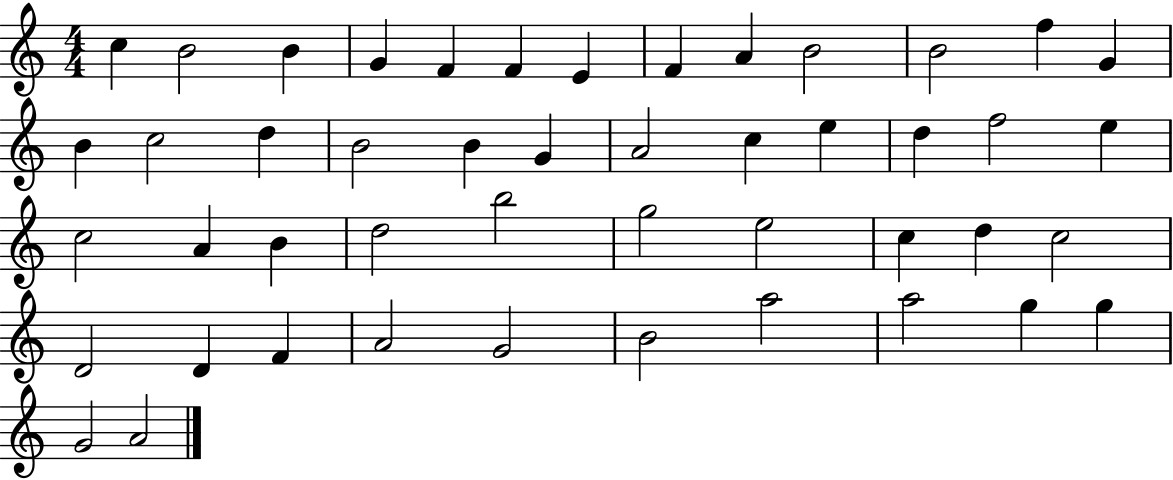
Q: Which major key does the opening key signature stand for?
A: C major